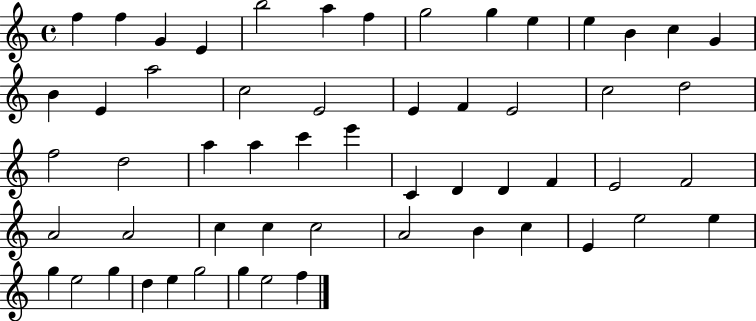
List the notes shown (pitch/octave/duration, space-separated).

F5/q F5/q G4/q E4/q B5/h A5/q F5/q G5/h G5/q E5/q E5/q B4/q C5/q G4/q B4/q E4/q A5/h C5/h E4/h E4/q F4/q E4/h C5/h D5/h F5/h D5/h A5/q A5/q C6/q E6/q C4/q D4/q D4/q F4/q E4/h F4/h A4/h A4/h C5/q C5/q C5/h A4/h B4/q C5/q E4/q E5/h E5/q G5/q E5/h G5/q D5/q E5/q G5/h G5/q E5/h F5/q